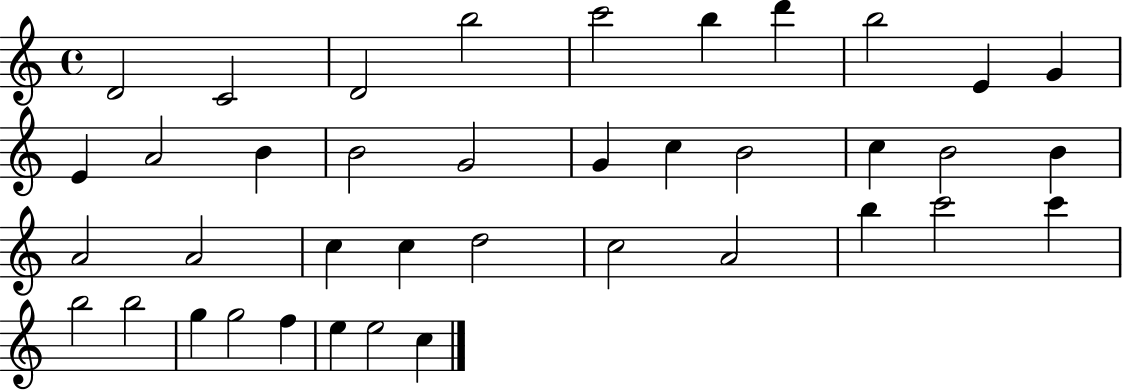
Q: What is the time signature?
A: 4/4